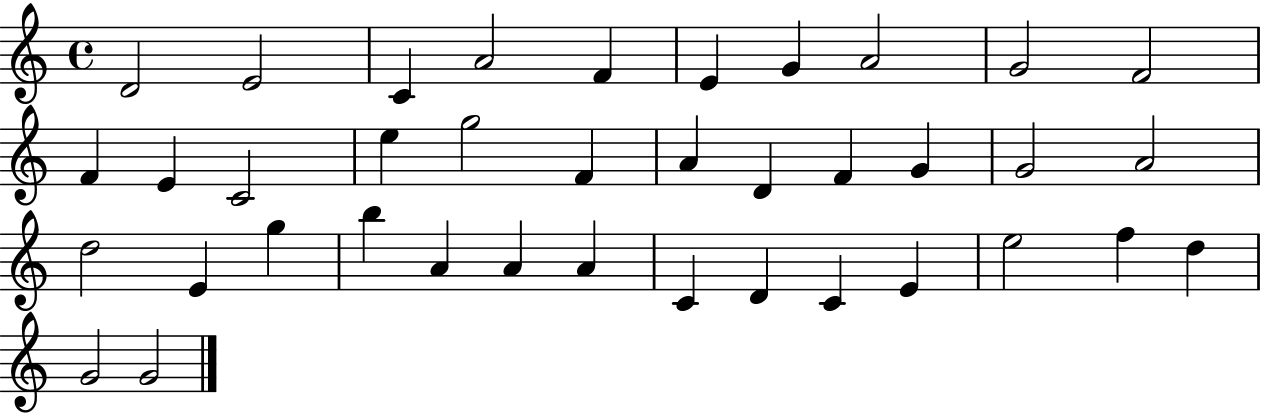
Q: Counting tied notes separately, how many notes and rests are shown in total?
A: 38